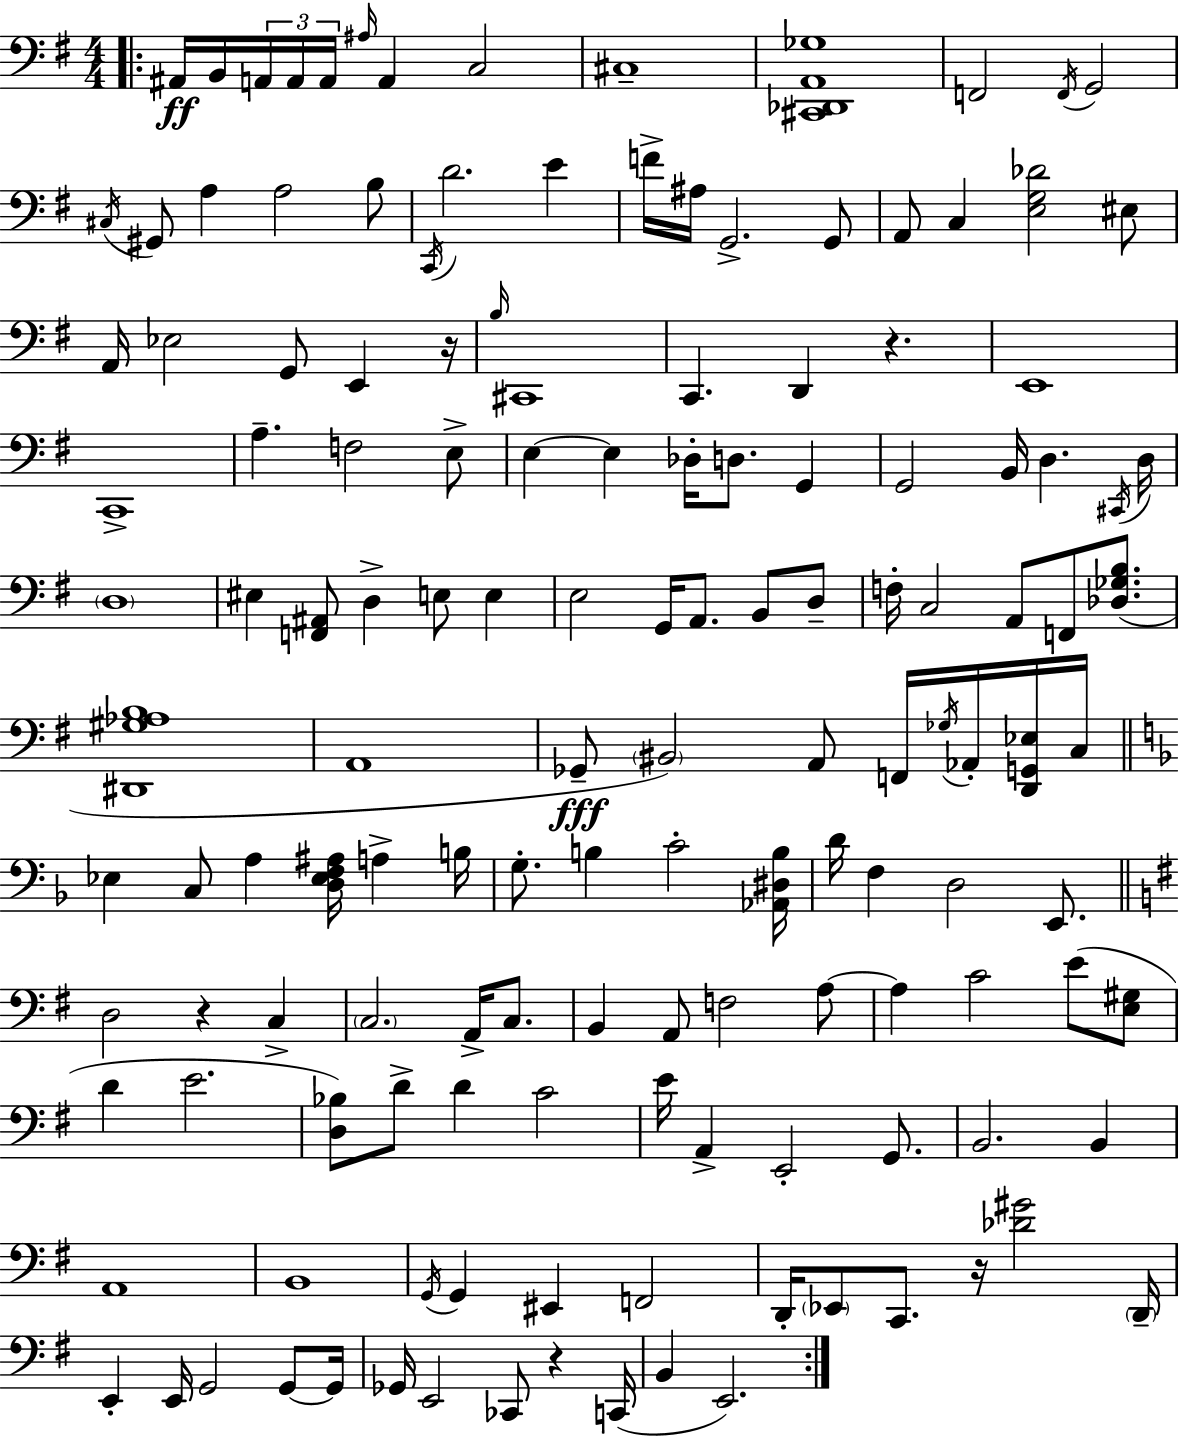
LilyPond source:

{
  \clef bass
  \numericTimeSignature
  \time 4/4
  \key g \major
  \repeat volta 2 { \bar ".|:" ais,16\ff b,16 \tuplet 3/2 { a,16 a,16 a,16 } \grace { ais16 } a,4 c2 | cis1-- | <cis, des, a, ges>1 | f,2 \acciaccatura { f,16 } g,2 | \break \acciaccatura { cis16 } gis,8 a4 a2 b8 | \acciaccatura { c,16 } d'2. e'4 | f'16-> ais16 g,2.-> g,8 | a,8 c4 <e g des'>2 eis8 | \break a,16 ees2 g,8 e,4 r16 | \grace { b16 } cis,1 | c,4. d,4 r4. | e,1 | \break c,1-> | a4.-- f2 e8-> | e4~ e4 des16-. d8. g,4 | g,2 b,16 d4. \acciaccatura { cis,16 } d16 | \break \parenthesize d1 | eis4 <f, ais,>8 d4-> e8 e4 | e2 g,16 a,8. b,8 d8-- | f16-. c2 a,8 f,8 <des ges b>8.( | \break <dis, gis aes b>1 | a,1 | ges,8--\fff \parenthesize bis,2) a,8 f,16 \acciaccatura { ges16 } aes,16-. <d, g, ees>16 c16 | \bar "||" \break \key f \major ees4 c8 a4 <d ees f ais>16 a4-> b16 | g8.-. b4 c'2-. <aes, dis b>16 | d'16 f4 d2 e,8. | \bar "||" \break \key e \minor d2 r4 c4-> | \parenthesize c2. a,16-> c8. | b,4 a,8 f2 a8~ | a4 c'2 e'8( <e gis>8 | \break d'4 e'2. | <d bes>8) d'8-> d'4 c'2 | e'16 a,4-> e,2-. g,8. | b,2. b,4 | \break a,1 | b,1 | \acciaccatura { g,16 } g,4 eis,4 f,2 | d,16-. \parenthesize ees,8 c,8. r16 <des' gis'>2 \parenthesize d,16-- | \break e,4-. e,16 g,2 g,8~ g,16 | ges,16 e,2 ces,8 r4 c,16( | b,4 e,2.) | }
}